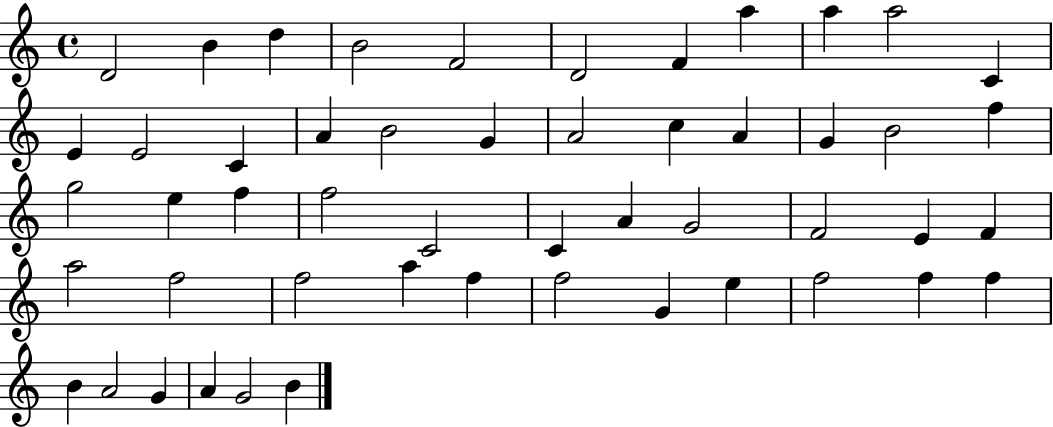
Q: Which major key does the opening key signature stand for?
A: C major